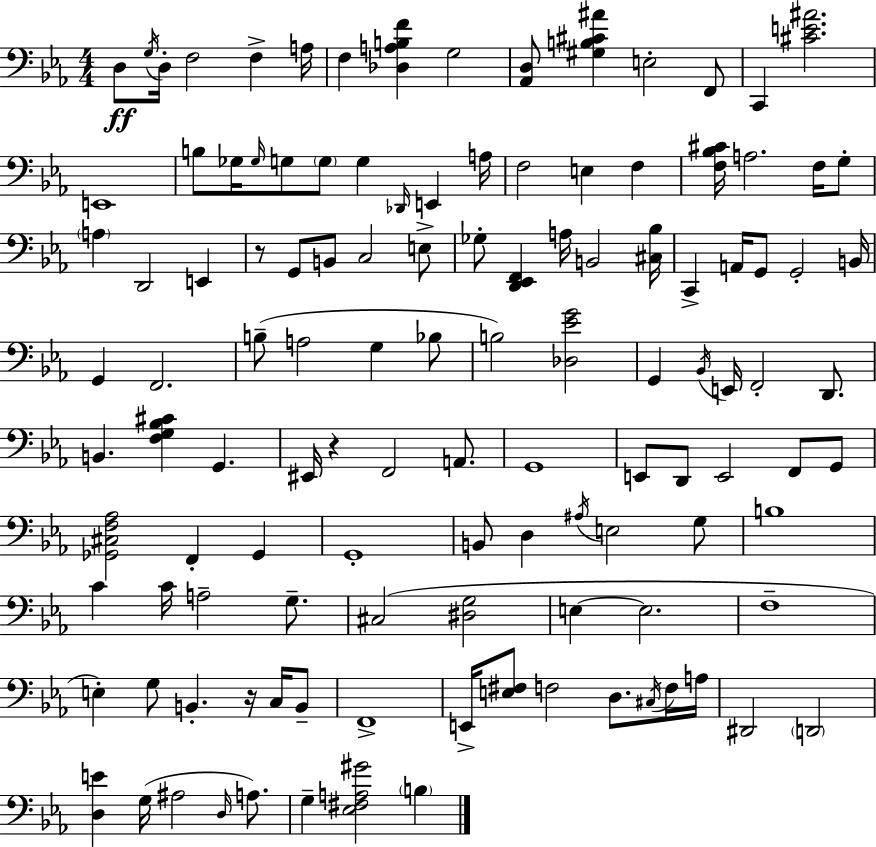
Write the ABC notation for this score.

X:1
T:
M:4/4
L:1/8
K:Cm clef=bass
!ff!D, {/G,/2} .D,/2 F,4 !accent!F,2 =A,/2 | F,2 [_D,=A,=B,F]2 G,4 | [A,,D,] [^G,=B,^C^A]2 .=E,4 F,, | C,,2 [^C=E^A]6 |
=E,,8 | =B, _G,/2 {_G,/2} =G, =G, =G,2 {_D,,/2} =E,,2 =A,/2 | F,4 =E,2 F,2 | [F,B,^C]/2 =A,6 F,/2 .G, |
=A,2 D,,4 =E,,2 | z G,, =B,, C,4 !accent!=E, | ._G, [D,,E,,F,,]2 =A,/2 =B,,4 [^C,_B,]/2 | !accent!C,,2 =A,,/2 G,, .G,,4 =B,,/2 |
G,,2 F,,6 | (!tenuto!=B, =A,4 G,2 _B, | =B,4) [_D,EG]4 | G,,2 {/B,,/2} =E,,/2 .F,,4 D,,3/2 |
=B,,3 [F,G,_B,^C]2 G,,3 | ^E,,/2 z2 F,,4 =A,,3/2 | G,,8 | =E,, D,, =E,,4 F,, G,, |
[_G,,^C,F,A,]4 .F,,2 _G,,2 | .G,,8 | =B,, D,2 {/^A,/2} =E,4 G, | =B,8 |
C2 C/2 !tenuto!=A,4 !tenuto!G,3/2 | (^C,4 [^D,G,]4 | =E,2- =E,6 | !tenuto!F,8 |
.=E,2) G, .=B,,3 z/2 C,/2 !tenuto!=B,, | !accent!F,,8 | !accent!=E,,/2 [=E,^F,] =F,4 D,3/2 {/^C,/2} =F,/2 =A,/2 | ^D,,4 =D,,4 |
[D,=E]2 (G,/2 ^A,4 {D,/2} =A,3/2) | !tenuto!G,2 [E,^F,=A,^G]4 =B,2 |]